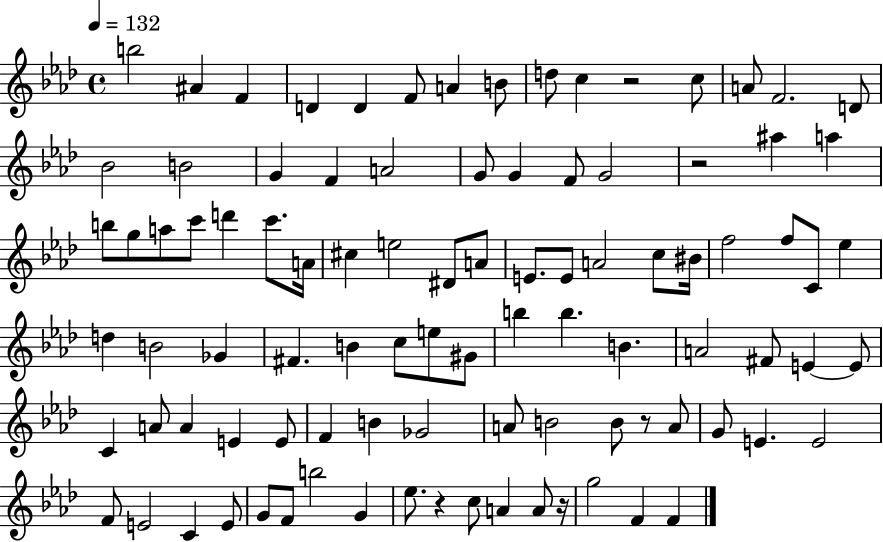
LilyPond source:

{
  \clef treble
  \time 4/4
  \defaultTimeSignature
  \key aes \major
  \tempo 4 = 132
  b''2 ais'4 f'4 | d'4 d'4 f'8 a'4 b'8 | d''8 c''4 r2 c''8 | a'8 f'2. d'8 | \break bes'2 b'2 | g'4 f'4 a'2 | g'8 g'4 f'8 g'2 | r2 ais''4 a''4 | \break b''8 g''8 a''8 c'''8 d'''4 c'''8. a'16 | cis''4 e''2 dis'8 a'8 | e'8. e'8 a'2 c''8 bis'16 | f''2 f''8 c'8 ees''4 | \break d''4 b'2 ges'4 | fis'4. b'4 c''8 e''8 gis'8 | b''4 b''4. b'4. | a'2 fis'8 e'4~ e'8 | \break c'4 a'8 a'4 e'4 e'8 | f'4 b'4 ges'2 | a'8 b'2 b'8 r8 a'8 | g'8 e'4. e'2 | \break f'8 e'2 c'4 e'8 | g'8 f'8 b''2 g'4 | ees''8. r4 c''8 a'4 a'8 r16 | g''2 f'4 f'4 | \break \bar "|."
}